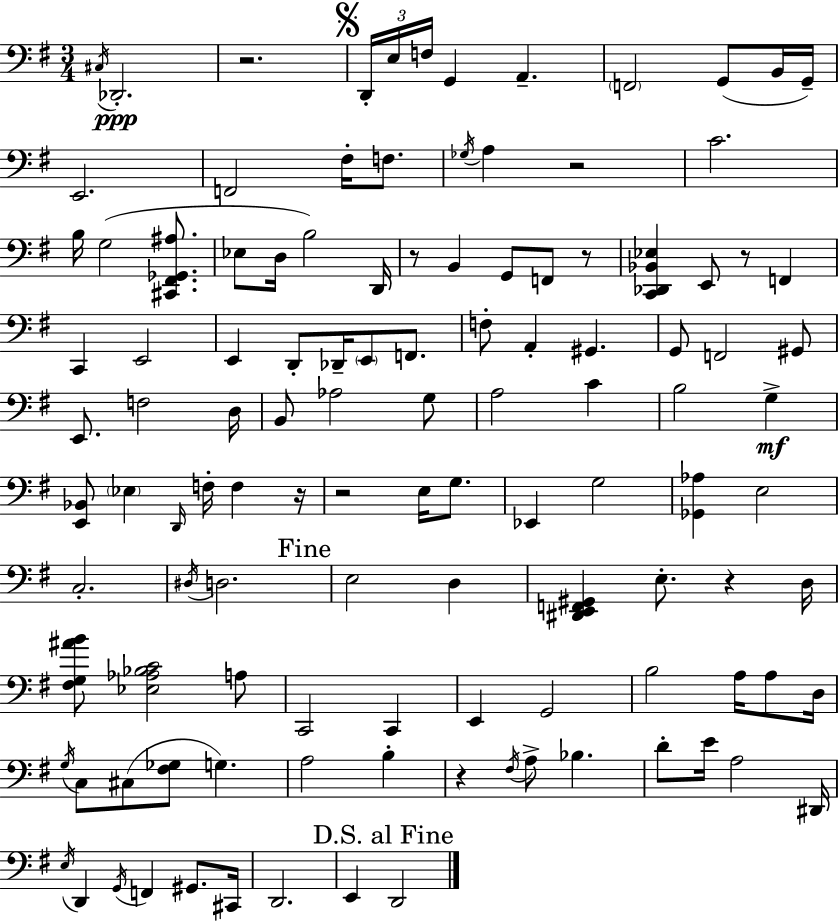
{C#3/s} Db2/h. R/h. 3(D2/s E3/s F3/s) G2/q A2/q. F2/h G2/e B2/s G2/s E2/h. F2/h F#3/s F3/e. {Gb3/s} A3/q R/h C4/h. B3/s G3/h [C#2,F#2,Gb2,A#3]/e. Eb3/e D3/s B3/h D2/s R/e B2/q G2/e F2/e R/e [C2,Db2,Bb2,Eb3]/q E2/e R/e F2/q C2/q E2/h E2/q D2/e Db2/s E2/e F2/e. F3/e A2/q G#2/q. G2/e F2/h G#2/e E2/e. F3/h D3/s B2/e Ab3/h G3/e A3/h C4/q B3/h G3/q [E2,Bb2]/e Eb3/q {D2/s} F3/s F3/q R/s R/h E3/s G3/e. Eb2/q G3/h [Gb2,Ab3]/q E3/h C3/h. {D#3/s} D3/h. E3/h D3/q [D#2,E2,F2,G#2]/q E3/e. R/q D3/s [F#3,G3,A#4,B4]/e [Eb3,Ab3,Bb3,C4]/h A3/e C2/h C2/q E2/q G2/h B3/h A3/s A3/e D3/s {G3/s} C3/e C#3/e [F#3,Gb3]/e G3/q. A3/h B3/q R/q {F#3/s} A3/e Bb3/q. D4/e E4/s A3/h D#2/s {E3/s} D2/q {G2/s} F2/q G#2/e. C#2/s D2/h. E2/q D2/h